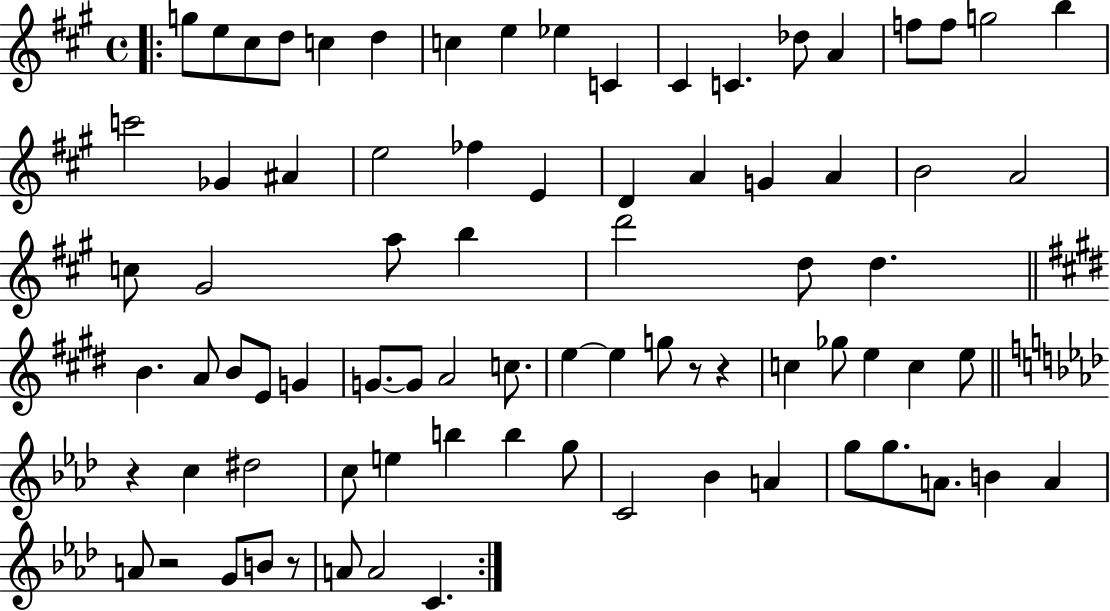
{
  \clef treble
  \time 4/4
  \defaultTimeSignature
  \key a \major
  \repeat volta 2 { \bar ".|:" g''8 e''8 cis''8 d''8 c''4 d''4 | c''4 e''4 ees''4 c'4 | cis'4 c'4. des''8 a'4 | f''8 f''8 g''2 b''4 | \break c'''2 ges'4 ais'4 | e''2 fes''4 e'4 | d'4 a'4 g'4 a'4 | b'2 a'2 | \break c''8 gis'2 a''8 b''4 | d'''2 d''8 d''4. | \bar "||" \break \key e \major b'4. a'8 b'8 e'8 g'4 | g'8.~ g'8 a'2 c''8. | e''4~ e''4 g''8 r8 r4 | c''4 ges''8 e''4 c''4 e''8 | \break \bar "||" \break \key aes \major r4 c''4 dis''2 | c''8 e''4 b''4 b''4 g''8 | c'2 bes'4 a'4 | g''8 g''8. a'8. b'4 a'4 | \break a'8 r2 g'8 b'8 r8 | a'8 a'2 c'4. | }
}